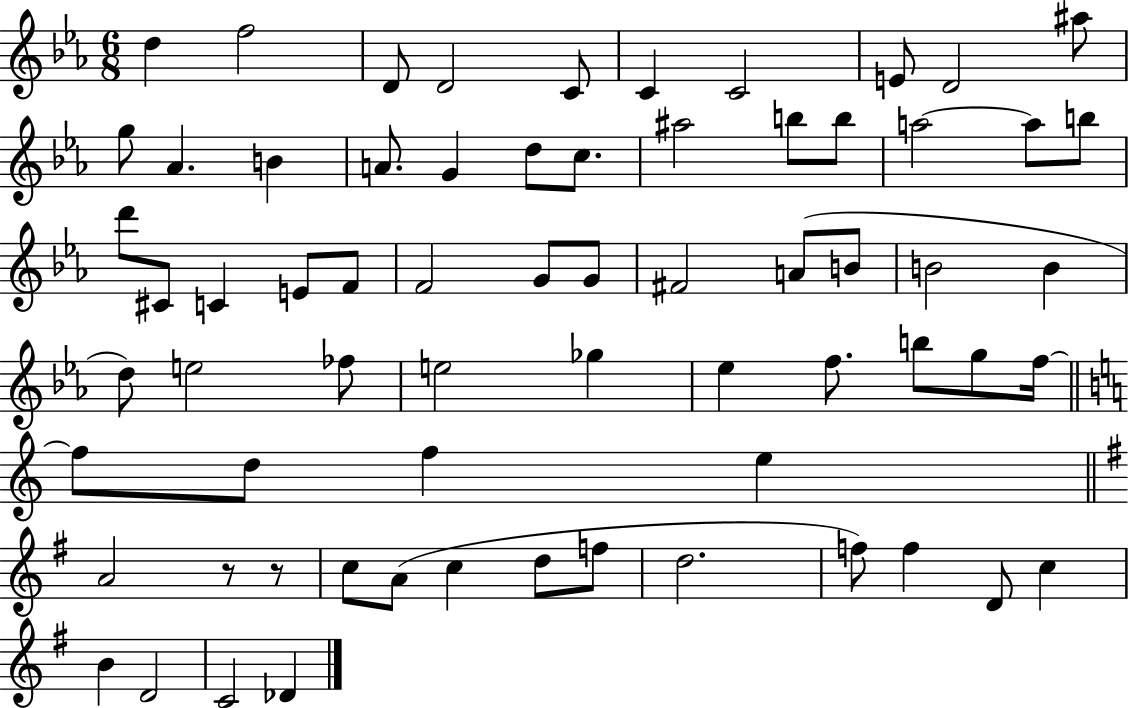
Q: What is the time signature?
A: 6/8